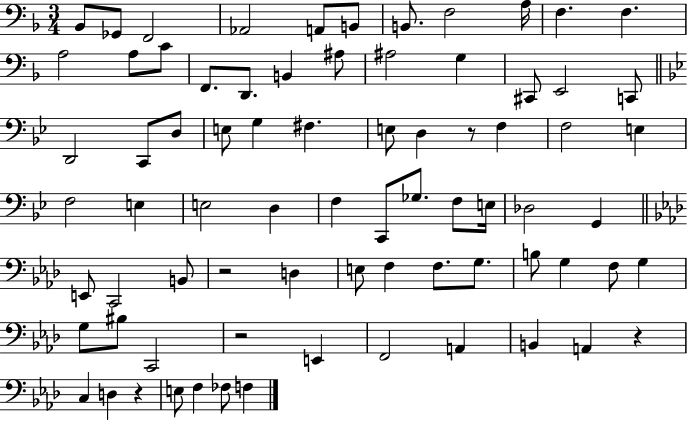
{
  \clef bass
  \numericTimeSignature
  \time 3/4
  \key f \major
  bes,8 ges,8 f,2 | aes,2 a,8 b,8 | b,8. f2 a16 | f4. f4. | \break a2 a8 c'8 | f,8. d,8. b,4 ais8 | ais2 g4 | cis,8 e,2 c,8 | \break \bar "||" \break \key bes \major d,2 c,8 d8 | e8 g4 fis4. | e8 d4 r8 f4 | f2 e4 | \break f2 e4 | e2 d4 | f4 c,8 ges8. f8 e16 | des2 g,4 | \break \bar "||" \break \key aes \major e,8 c,2 b,8 | r2 d4 | e8 f4 f8. g8. | b8 g4 f8 g4 | \break g8 bis8 c,2 | r2 e,4 | f,2 a,4 | b,4 a,4 r4 | \break c4 d4 r4 | e8 f4 fes8 f4 | \bar "|."
}